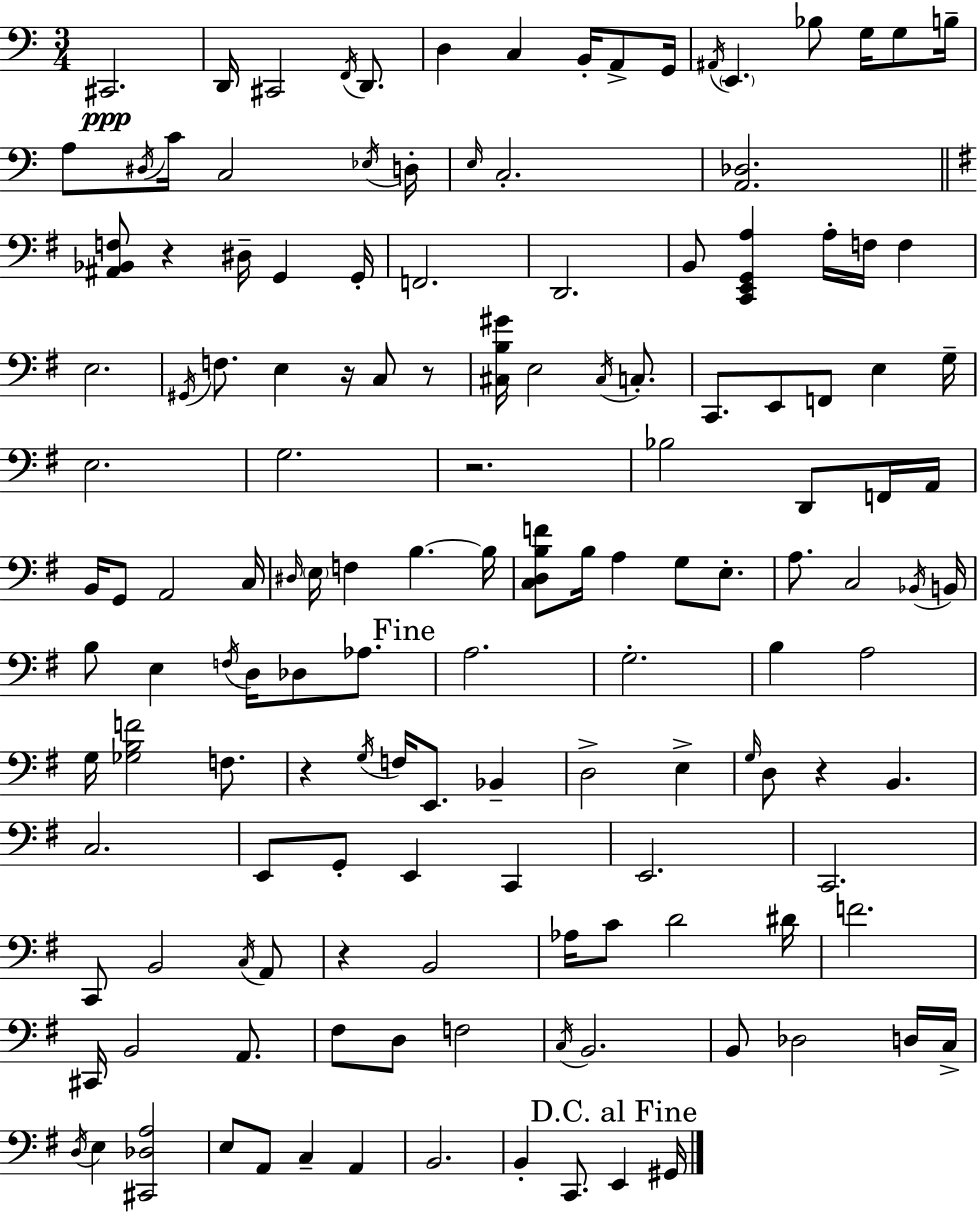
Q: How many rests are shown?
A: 7